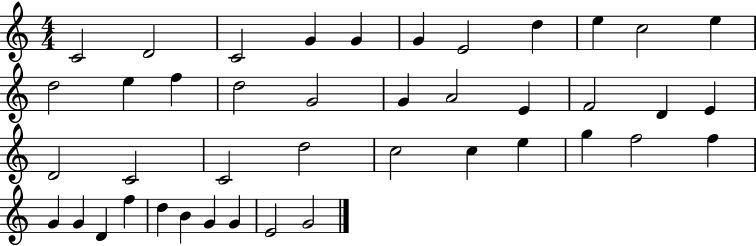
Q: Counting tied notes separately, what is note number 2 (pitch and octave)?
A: D4